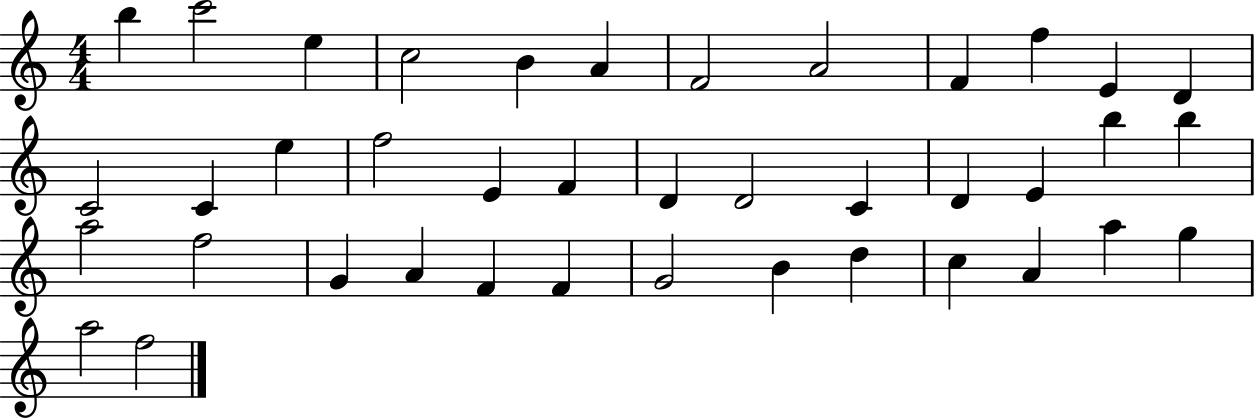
X:1
T:
M:4/4
L:1/8
K:C
b2 c'4 e2 | c4 B2 A2 | F4 A4 | F2 f2 E2 D2 |
C4 C2 e2 | f4 E2 F2 | D2 D4 C2 | D2 E2 b2 b2 |
a4 f4 | G2 A2 F2 F2 | G4 B2 d2 | c2 A2 a2 g2 |
a4 f4 |]